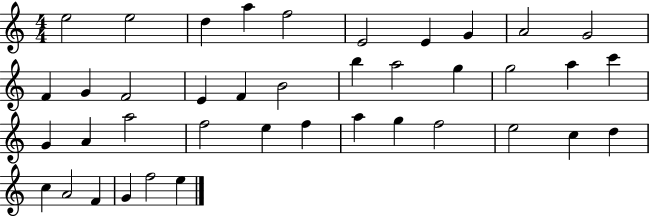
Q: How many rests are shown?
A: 0